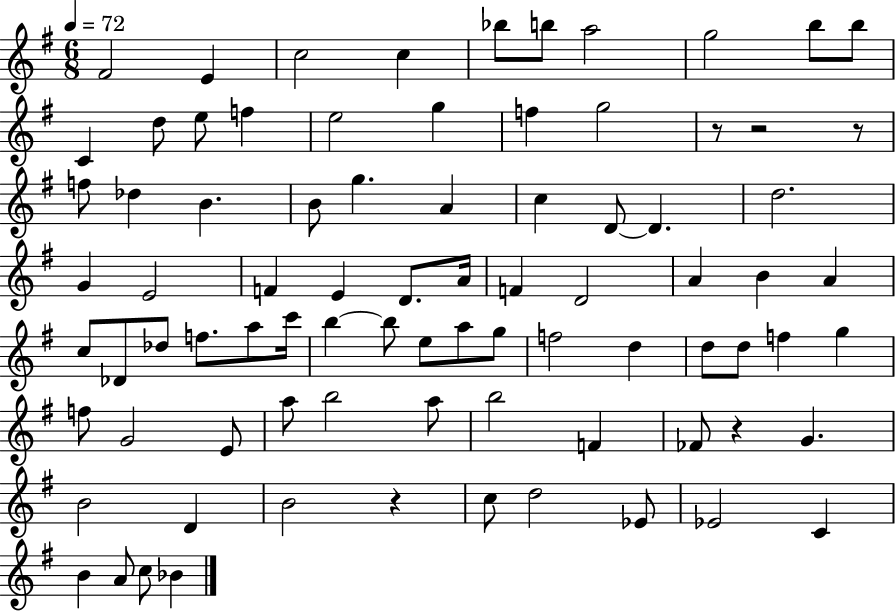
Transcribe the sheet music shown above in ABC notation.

X:1
T:
M:6/8
L:1/8
Q:1/4=72
K:G
F4 E2 | c4 c2 | _b =b a4 | g4 b b |
C2 d e =f2 | e4 g2 | =f2 g4 | z z4 z |
=f _d2 B3 | B g3 A2 | c2 D- D3 | d6 |
G2 E4 | =F2 E2 D3/2 A/2 | =F2 D4 | A2 B2 A2 |
c _D _d =f3/2 a c'/2 | b2- b e a g | =f4 d2 | d d =f2 g2 |
=f G4 E | a b4 a | b4 =F2 | _F z2 G3 |
B4 D2 | B4 z2 | c d4 _E | _E4 C2 |
B2 A c _B2 |]